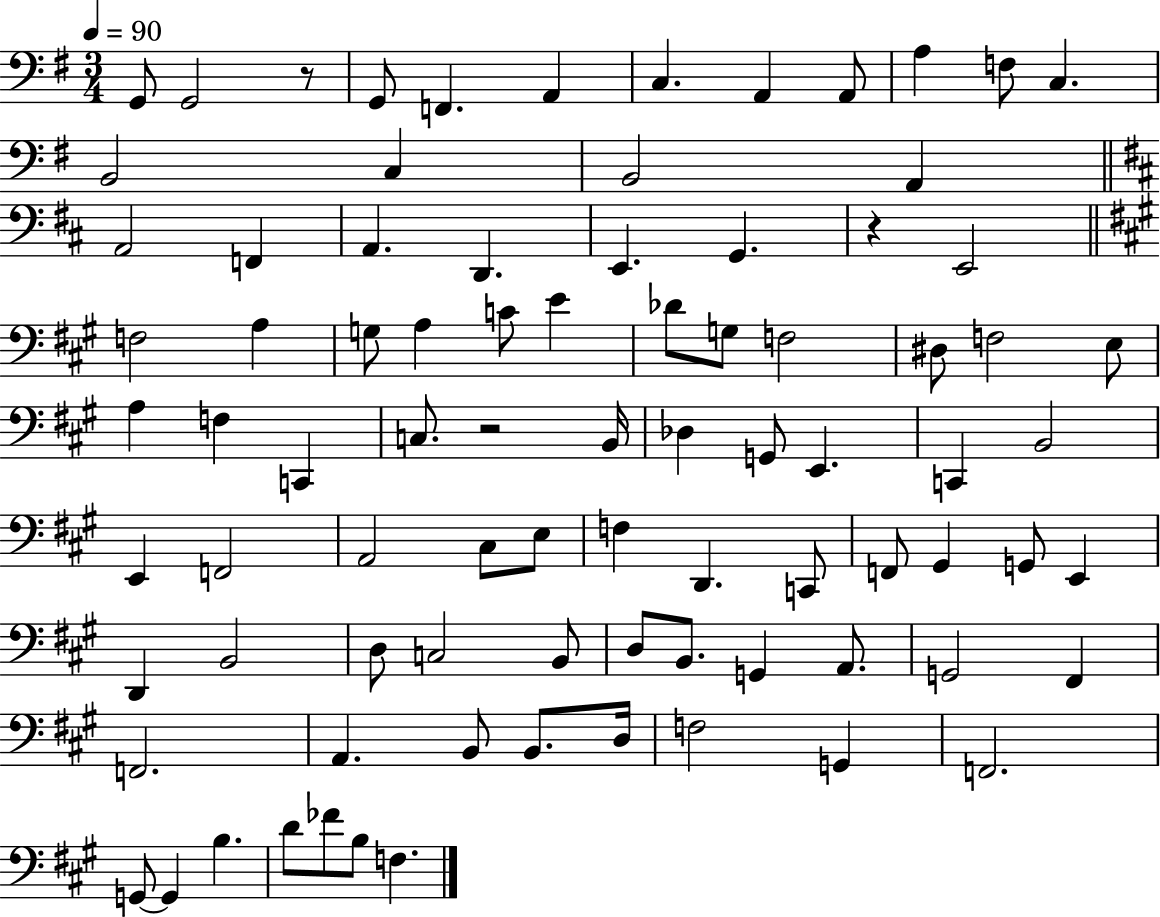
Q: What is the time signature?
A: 3/4